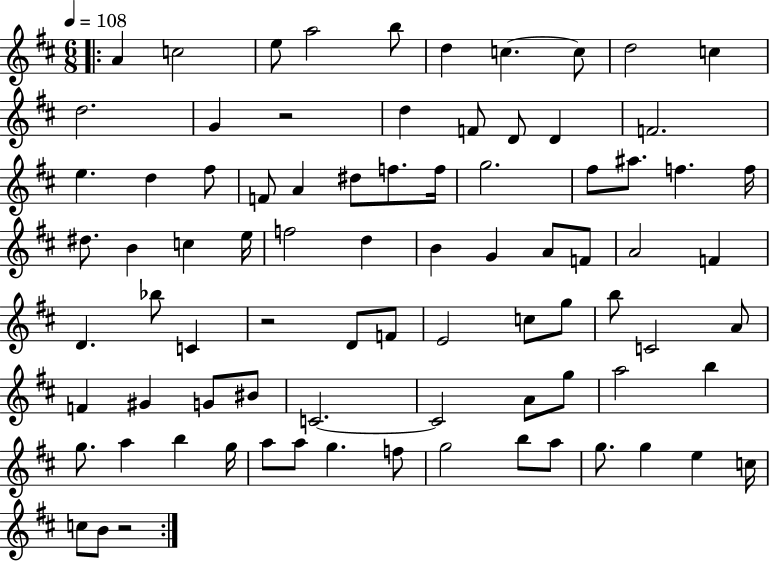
A4/q C5/h E5/e A5/h B5/e D5/q C5/q. C5/e D5/h C5/q D5/h. G4/q R/h D5/q F4/e D4/e D4/q F4/h. E5/q. D5/q F#5/e F4/e A4/q D#5/e F5/e. F5/s G5/h. F#5/e A#5/e. F5/q. F5/s D#5/e. B4/q C5/q E5/s F5/h D5/q B4/q G4/q A4/e F4/e A4/h F4/q D4/q. Bb5/e C4/q R/h D4/e F4/e E4/h C5/e G5/e B5/e C4/h A4/e F4/q G#4/q G4/e B#4/e C4/h. C4/h A4/e G5/e A5/h B5/q G5/e. A5/q B5/q G5/s A5/e A5/e G5/q. F5/e G5/h B5/e A5/e G5/e. G5/q E5/q C5/s C5/e B4/e R/h